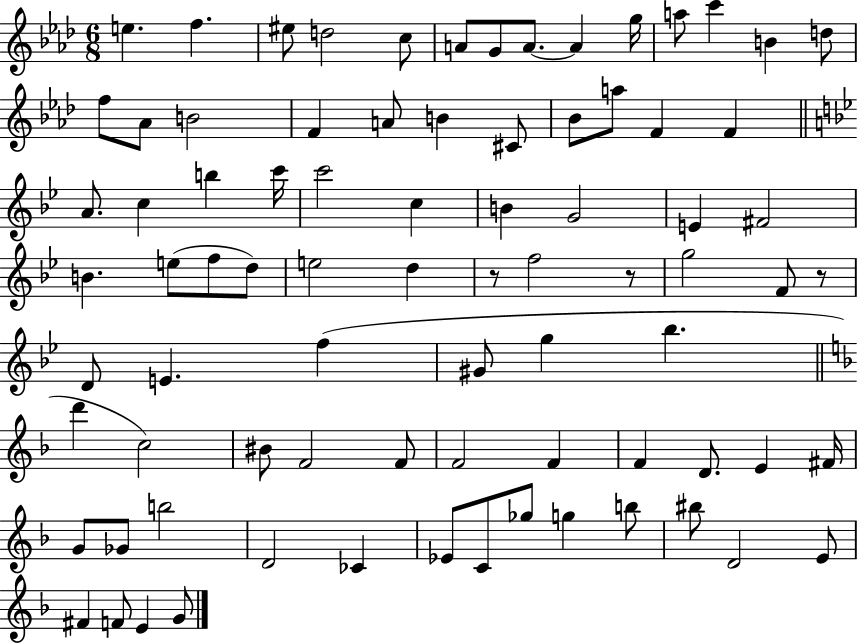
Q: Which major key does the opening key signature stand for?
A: Ab major